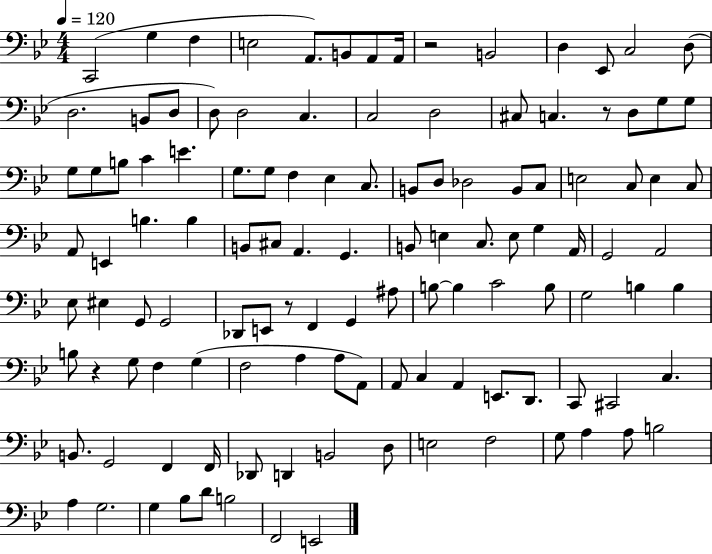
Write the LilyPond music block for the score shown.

{
  \clef bass
  \numericTimeSignature
  \time 4/4
  \key bes \major
  \tempo 4 = 120
  c,2( g4 f4 | e2 a,8.) b,8 a,8 a,16 | r2 b,2 | d4 ees,8 c2 d8( | \break d2. b,8 d8 | d8) d2 c4. | c2 d2 | cis8 c4. r8 d8 g8 g8 | \break g8 g8 b8 c'4 e'4. | g8. g8 f4 ees4 c8. | b,8 d8 des2 b,8 c8 | e2 c8 e4 c8 | \break a,8 e,4 b4. b4 | b,8 cis8 a,4. g,4. | b,8 e4 c8. e8 g4 a,16 | g,2 a,2 | \break ees8 eis4 g,8 g,2 | des,8 e,8 r8 f,4 g,4 ais8 | b8~ b4 c'2 b8 | g2 b4 b4 | \break b8 r4 g8 f4 g4( | f2 a4 a8 a,8) | a,8 c4 a,4 e,8. d,8. | c,8 cis,2 c4. | \break b,8. g,2 f,4 f,16 | des,8 d,4 b,2 d8 | e2 f2 | g8 a4 a8 b2 | \break a4 g2. | g4 bes8 d'8 b2 | f,2 e,2 | \bar "|."
}